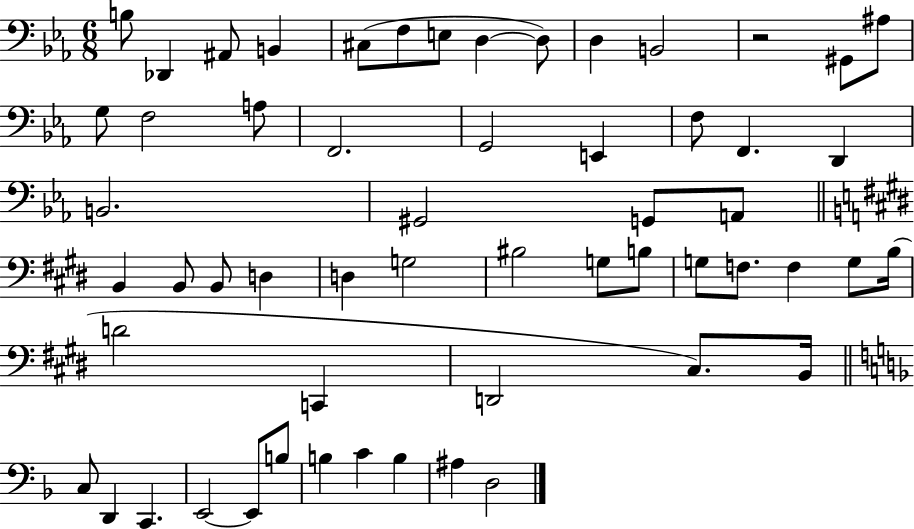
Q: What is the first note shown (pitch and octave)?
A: B3